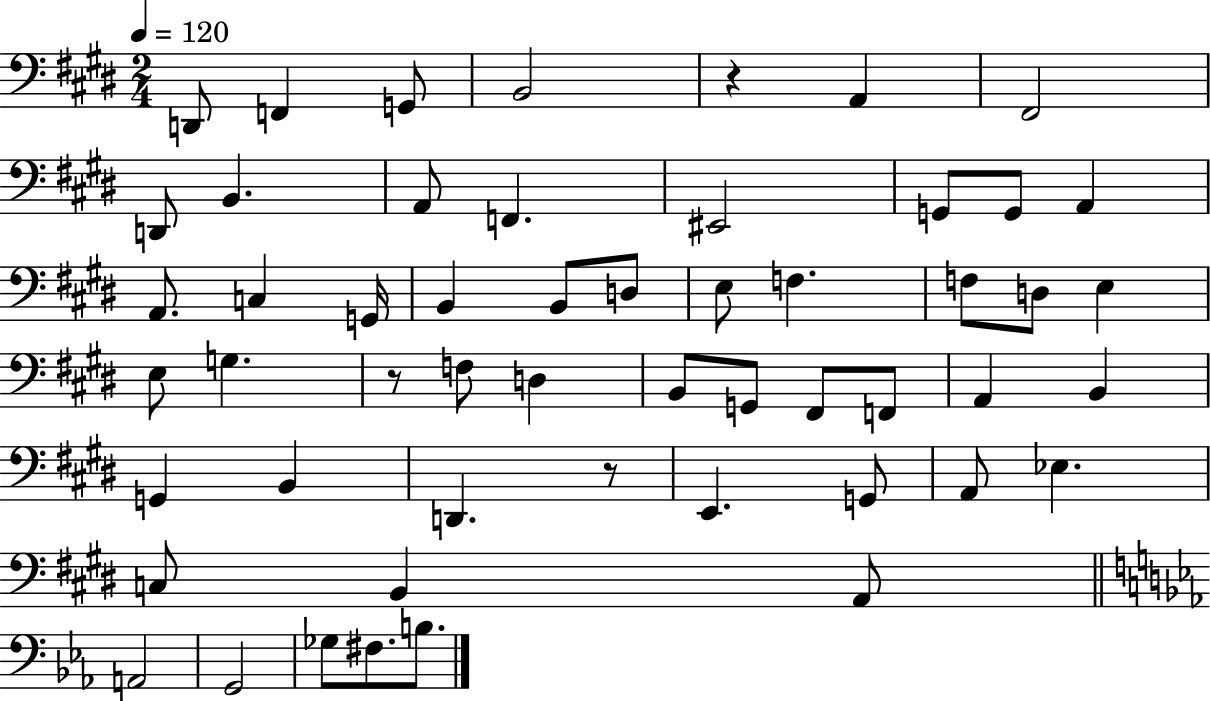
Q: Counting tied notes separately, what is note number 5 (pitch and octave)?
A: A2